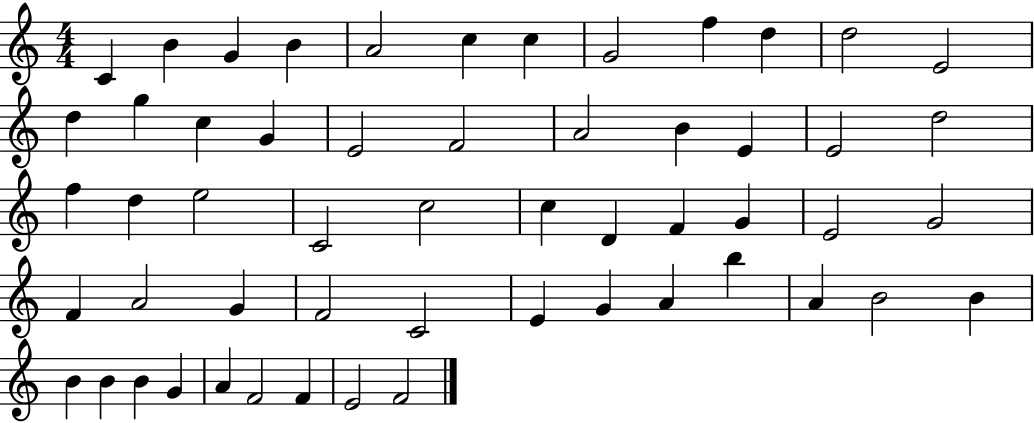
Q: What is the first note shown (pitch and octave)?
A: C4